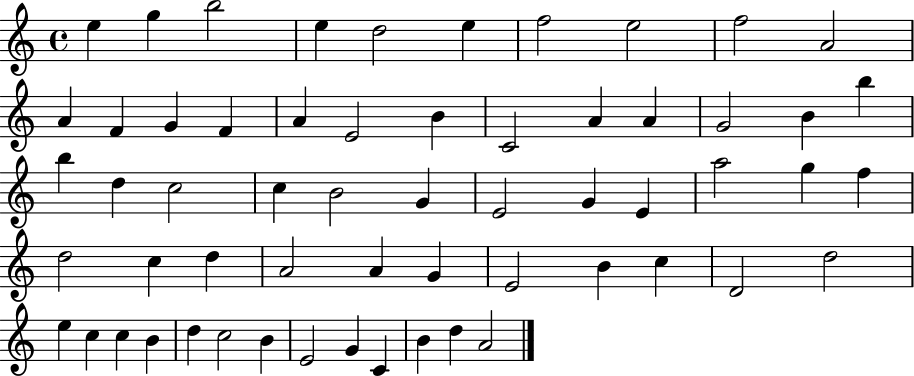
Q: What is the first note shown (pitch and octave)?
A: E5